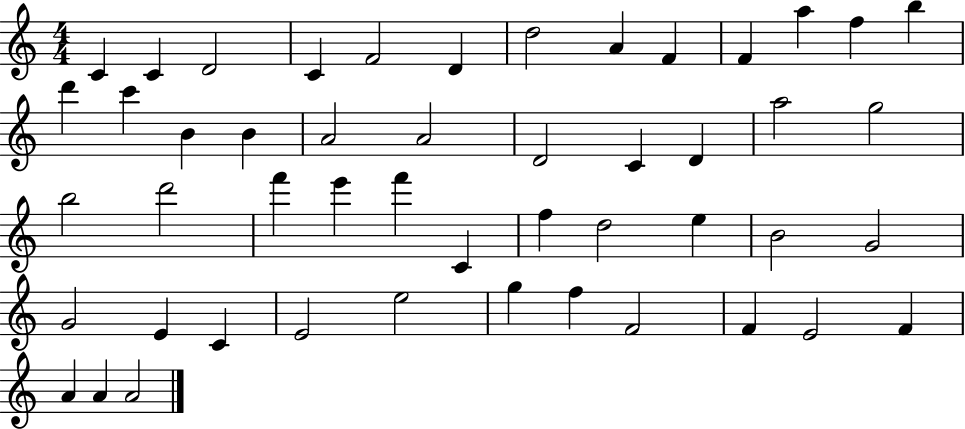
{
  \clef treble
  \numericTimeSignature
  \time 4/4
  \key c \major
  c'4 c'4 d'2 | c'4 f'2 d'4 | d''2 a'4 f'4 | f'4 a''4 f''4 b''4 | \break d'''4 c'''4 b'4 b'4 | a'2 a'2 | d'2 c'4 d'4 | a''2 g''2 | \break b''2 d'''2 | f'''4 e'''4 f'''4 c'4 | f''4 d''2 e''4 | b'2 g'2 | \break g'2 e'4 c'4 | e'2 e''2 | g''4 f''4 f'2 | f'4 e'2 f'4 | \break a'4 a'4 a'2 | \bar "|."
}